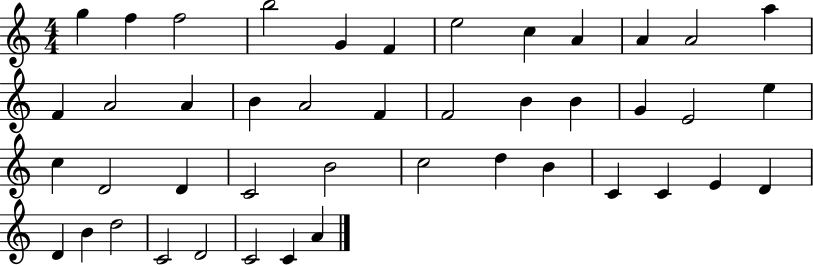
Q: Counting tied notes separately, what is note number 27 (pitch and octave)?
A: D4